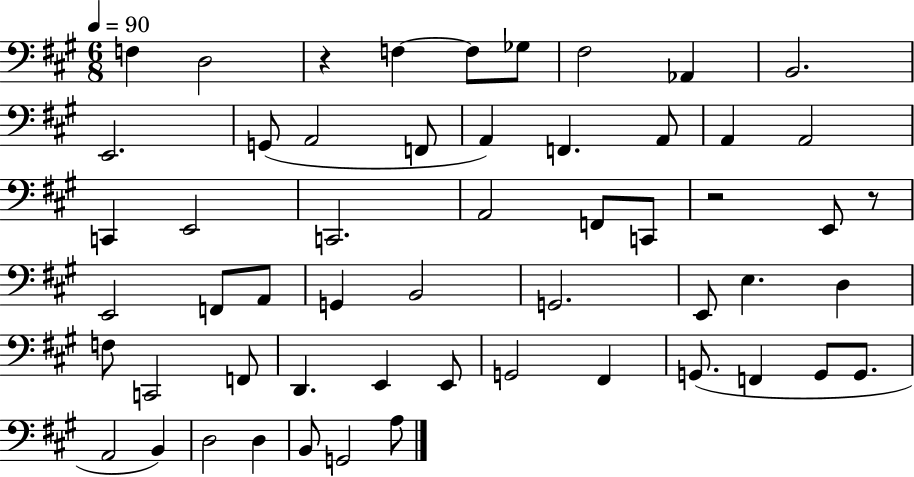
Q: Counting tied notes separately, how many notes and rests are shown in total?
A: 55